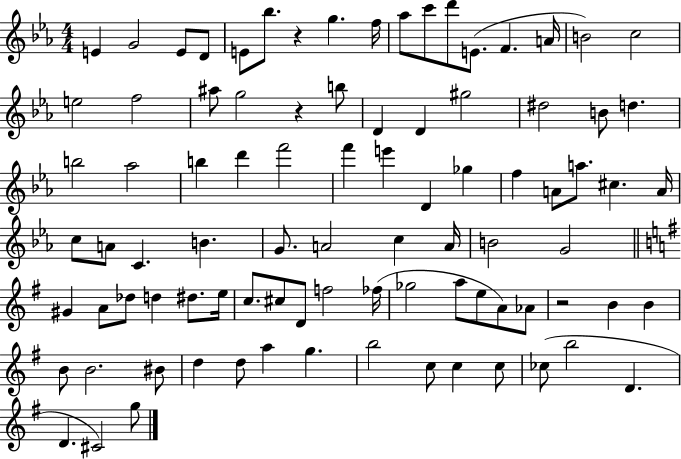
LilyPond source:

{
  \clef treble
  \numericTimeSignature
  \time 4/4
  \key ees \major
  e'4 g'2 e'8 d'8 | e'8 bes''8. r4 g''4. f''16 | aes''8 c'''8 d'''8 e'8.( f'4. a'16 | b'2) c''2 | \break e''2 f''2 | ais''8 g''2 r4 b''8 | d'4 d'4 gis''2 | dis''2 b'8 d''4. | \break b''2 aes''2 | b''4 d'''4 f'''2 | f'''4 e'''4 d'4 ges''4 | f''4 a'8 a''8. cis''4. a'16 | \break c''8 a'8 c'4. b'4. | g'8. a'2 c''4 a'16 | b'2 g'2 | \bar "||" \break \key e \minor gis'4 a'8 des''8 d''4 dis''8. e''16 | c''8. cis''8 d'8 f''2 fes''16( | ges''2 a''8 e''8 a'8) aes'8 | r2 b'4 b'4 | \break b'8 b'2. bis'8 | d''4 d''8 a''4 g''4. | b''2 c''8 c''4 c''8 | ces''8( b''2 d'4. | \break d'4. cis'2) g''8 | \bar "|."
}